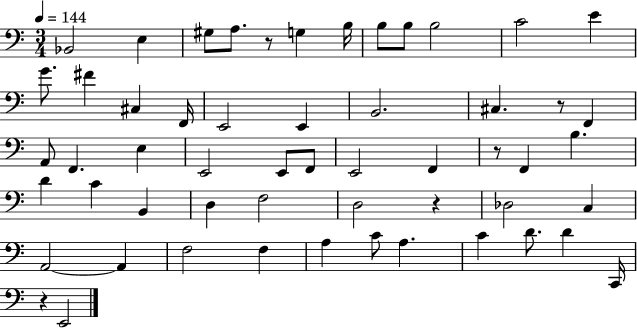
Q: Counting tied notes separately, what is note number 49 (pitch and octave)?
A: C2